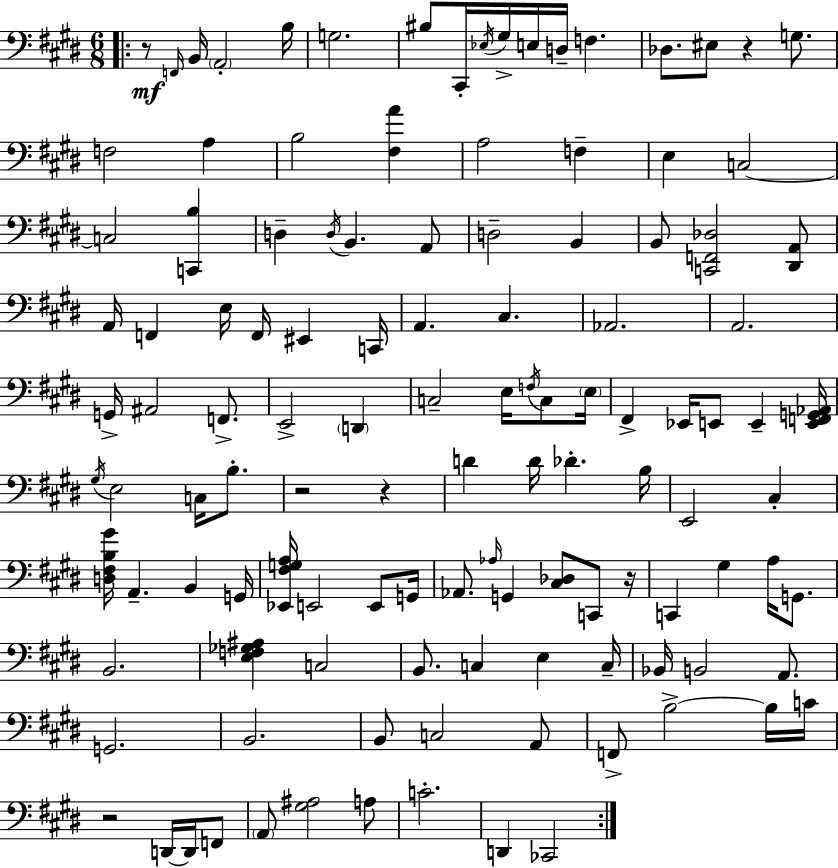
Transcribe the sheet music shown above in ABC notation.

X:1
T:
M:6/8
L:1/8
K:E clef=bass
|: !mf!z {=F,,/2} B,,/2 .A,,4 B,/2 | =G,6 | ^B, .C,,/2 {/_E,/2} !accent!G,/2 =E,/2 !tenuto!=D,/2 =F,3 | _D,3/2 ^E, z2 =G,3/2 |
=F,4 A,2 | B,4 [F,A]2 | A,4 !tenuto!=F,2 | E,2 =C,4- |
=C,4 [=C,,B,]2 | !tenuto!=D,2 {/=D,/2} B,,3 A,, | !tenuto!=D,4 B,,2 | B,, [=C,,=F,,_D,]4 [^D,,A,,] |
A,,/2 =F,,2 E,/2 =F,,/2 ^E,,2 =C,,/2 | A,,3 C,3 | _A,,6 | A,,6 |
!accent!=G,,/2 ^A,,4 !accent!=F,,3/2 | !accent!E,,4 =D,,2 | !tenuto!=C,4 E,/2 {/=F,/2} =C, E,/2 | !accent!F,,2 _E,,/2 =E,, !tenuto!=E,,2 [=E,,=F,,=G,,_A,,]/2 |
{/G,/2} E,4 =C,/2 .B,3/2 | z4 z2 | =D2 =D/2 ._D3 B,/2 | E,,4 .C,2 |
[=D,F,B,G]/2 !tenuto!A,,3 B,,2 =G,,/2 | [_E,,F,=G,A,]/2 =E,,4 =E,, =G,,/2 | _A,,3/2 {_A,/2} =G,,2 [C,_D,] =C,, z/2 | =C,,2 G,2 A,/2 =G,,3/2 |
B,,6 | [E,=F,_G,^A,]2 =C,4 | B,,3/2 =C,2 E,2 !tenuto!=C,/2 | _B,,/2 =B,,4 A,,3/2 |
=G,,6 | B,,6 | B,, =C,4 A,, | !accent!=F,, !accent!B,4- B,/2 =C/2 |
z4 =D,,/2- =D,,/2 =F,, | A,, [G,^A,]4 =A, | .=C6 | =D,,2 _C,,4 :|